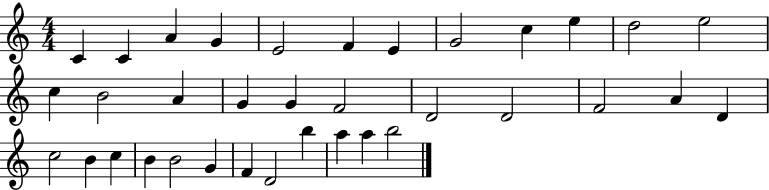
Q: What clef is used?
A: treble